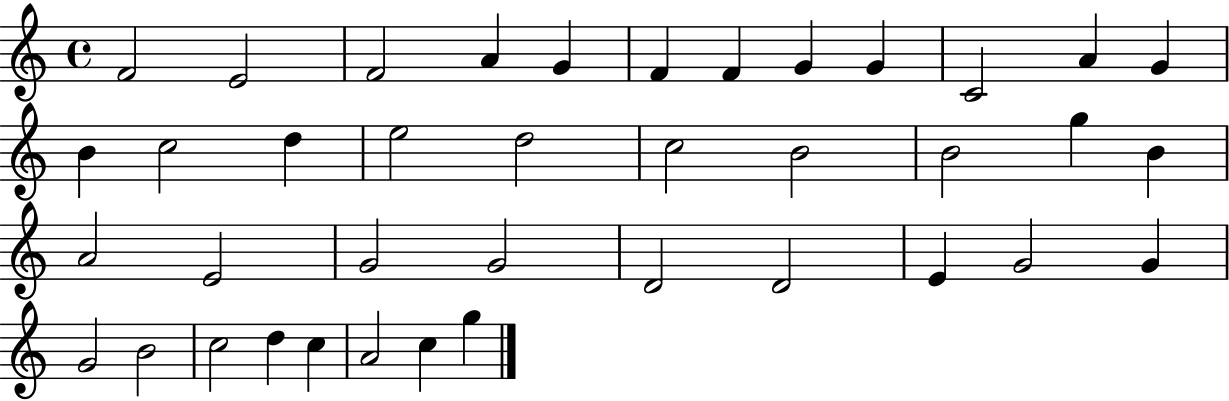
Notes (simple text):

F4/h E4/h F4/h A4/q G4/q F4/q F4/q G4/q G4/q C4/h A4/q G4/q B4/q C5/h D5/q E5/h D5/h C5/h B4/h B4/h G5/q B4/q A4/h E4/h G4/h G4/h D4/h D4/h E4/q G4/h G4/q G4/h B4/h C5/h D5/q C5/q A4/h C5/q G5/q